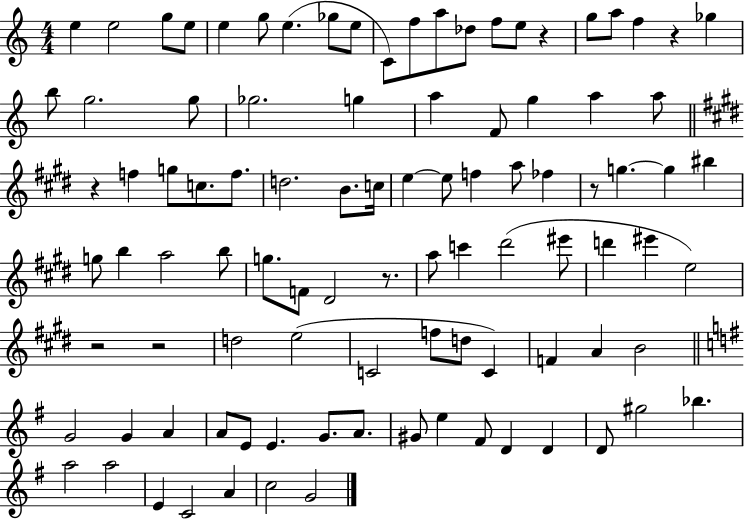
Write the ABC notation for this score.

X:1
T:
M:4/4
L:1/8
K:C
e2 e4 g e | e2 g (e3 _g e | C) f a _d f e z2 | g a f2 z2 _g2 |
b g6 g | _g6 =g2 | a2 F g2 a2 a ||
K:E
z2 =f2 =g =c3/2 =f3/2 | =d6 B3/2 =c/2 | e2- e =f2 a _f2 | z =g3- =g2 ^b2 |
=g b2 a4 b | =g3/2 =F D4 z3/2 | a =c'2 (d'4 ^e' | =d'2 ^e'2 =e4) |
z4 z4 | =d4 (e4 | =C4 =f =d =C2) | =F2 A2 B4 ||
K:Em
G4 G2 A2 | A E E3 G3/2 A3/2 | ^G e2 F D2 D2 | D ^g4 _b3 |
a4 a4 | E2 C4 A2 | c4 G4 |]